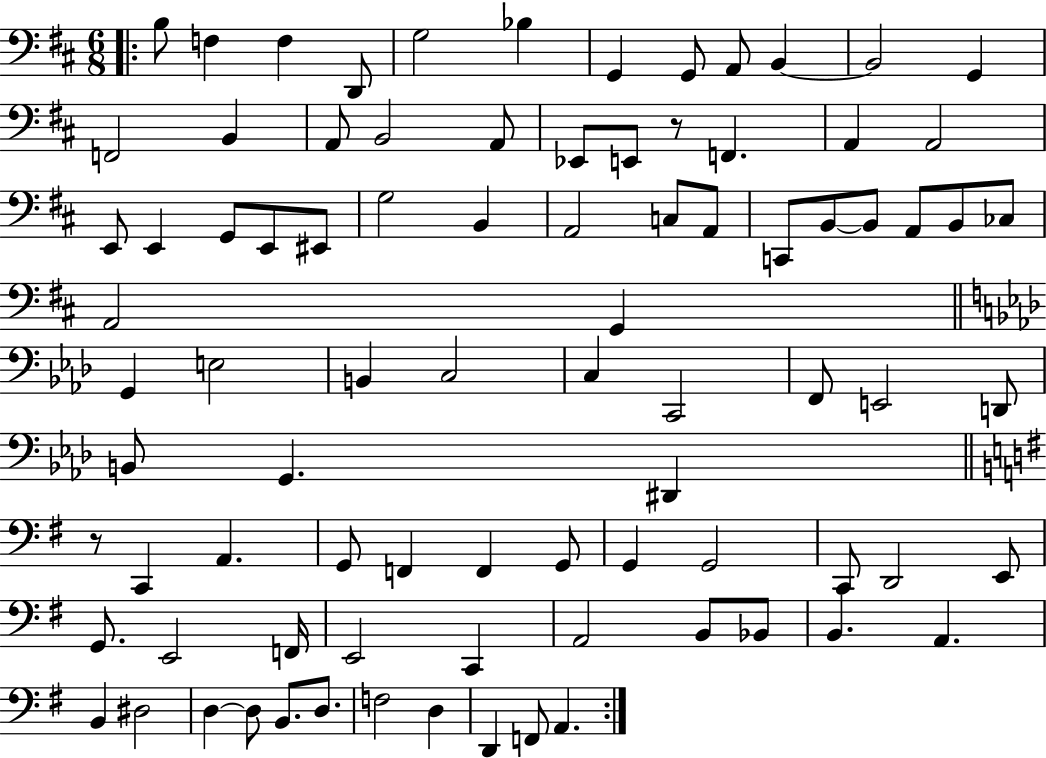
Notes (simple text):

B3/e F3/q F3/q D2/e G3/h Bb3/q G2/q G2/e A2/e B2/q B2/h G2/q F2/h B2/q A2/e B2/h A2/e Eb2/e E2/e R/e F2/q. A2/q A2/h E2/e E2/q G2/e E2/e E#2/e G3/h B2/q A2/h C3/e A2/e C2/e B2/e B2/e A2/e B2/e Cb3/e A2/h G2/q G2/q E3/h B2/q C3/h C3/q C2/h F2/e E2/h D2/e B2/e G2/q. D#2/q R/e C2/q A2/q. G2/e F2/q F2/q G2/e G2/q G2/h C2/e D2/h E2/e G2/e. E2/h F2/s E2/h C2/q A2/h B2/e Bb2/e B2/q. A2/q. B2/q D#3/h D3/q D3/e B2/e. D3/e. F3/h D3/q D2/q F2/e A2/q.